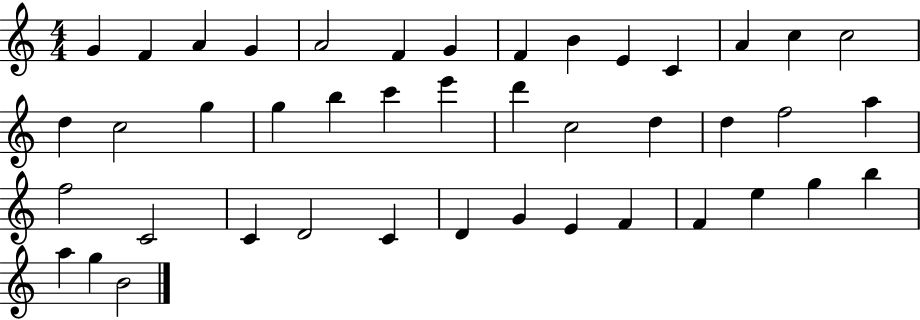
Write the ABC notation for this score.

X:1
T:
M:4/4
L:1/8
K:C
G2 F2 A2 G2 | A4 F2 G2 | F2 B2 E2 C2 | A2 c2 c4 |
d2 c4 g2 | g2 b2 c'2 e'2 | d'2 c4 d2 | d2 f4 a2 |
f4 C4 | C2 D4 C2 | D2 G2 E2 F2 | F2 e2 g2 b2 |
a2 g2 B4 |]